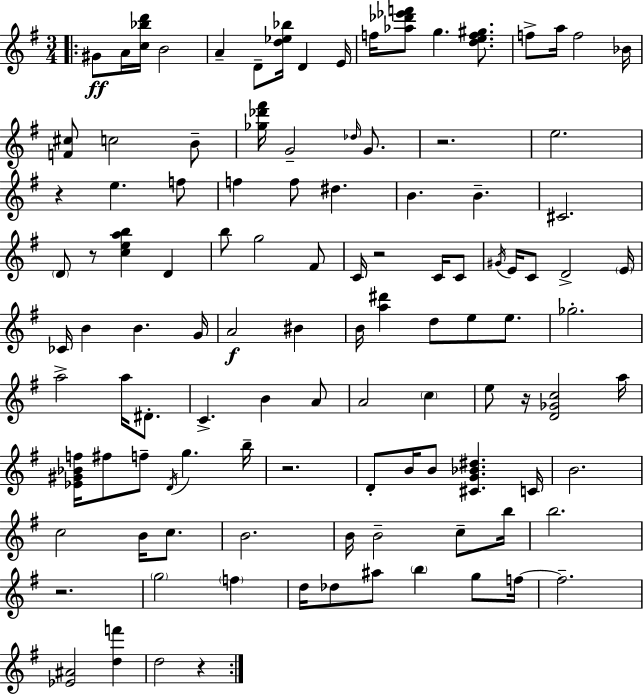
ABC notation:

X:1
T:
M:3/4
L:1/8
K:G
|: !ff!^G A/2 [c_bd']/2 =B4 | !tenuto!A2 !tenuto!D [d_e_b]/2 D2 =E/2 | =f/2 [_a_d'_e'=f'] g3 [=d=e=f^g]3/2 | !accent!=f a/2 =f4 _B/2 |
[=F^c] =c4 !tenuto!B | [_g_d'f']/2 !tenuto!=G4 {_d/2} =G3/2 | z6 | e6 |
z2 e3 =f | =f2 =f ^d3 | B3 !tenuto!B3 | ^C6 |
D z [ceab]2 D2 | b g4 F | C/2 z4 C/2 C | {/^G/2} E/2 C !accent!D4 E/2 |
_C/2 B2 B3 G/2 | !f!A4 ^B2 | B/2 [a^d']2 =d e e3/2 | ._g6 |
!accent!a4 a/2 .^D3/2 | !accent!C3 B2 A | A4 c2 | e z/2 [D_Gc]4 a/2 |
[_E^G_B=f]/2 ^f !tenuto!=f {/D/2} =g3 !tenuto!=b/2 | z6 | .D B/2 B [^CG_B^d]3 =C/2 | B6 |
c4 B/2 c3/2 | B6 | B/2 !tenuto!B4 !tenuto!c b/2 | b6 |
z6 | g4 =f2 | d/2 _d ^a b2 g =f/2- | !tenuto!=f6 |
[_E^A]4 [d=f']2 | d4 z2 :|